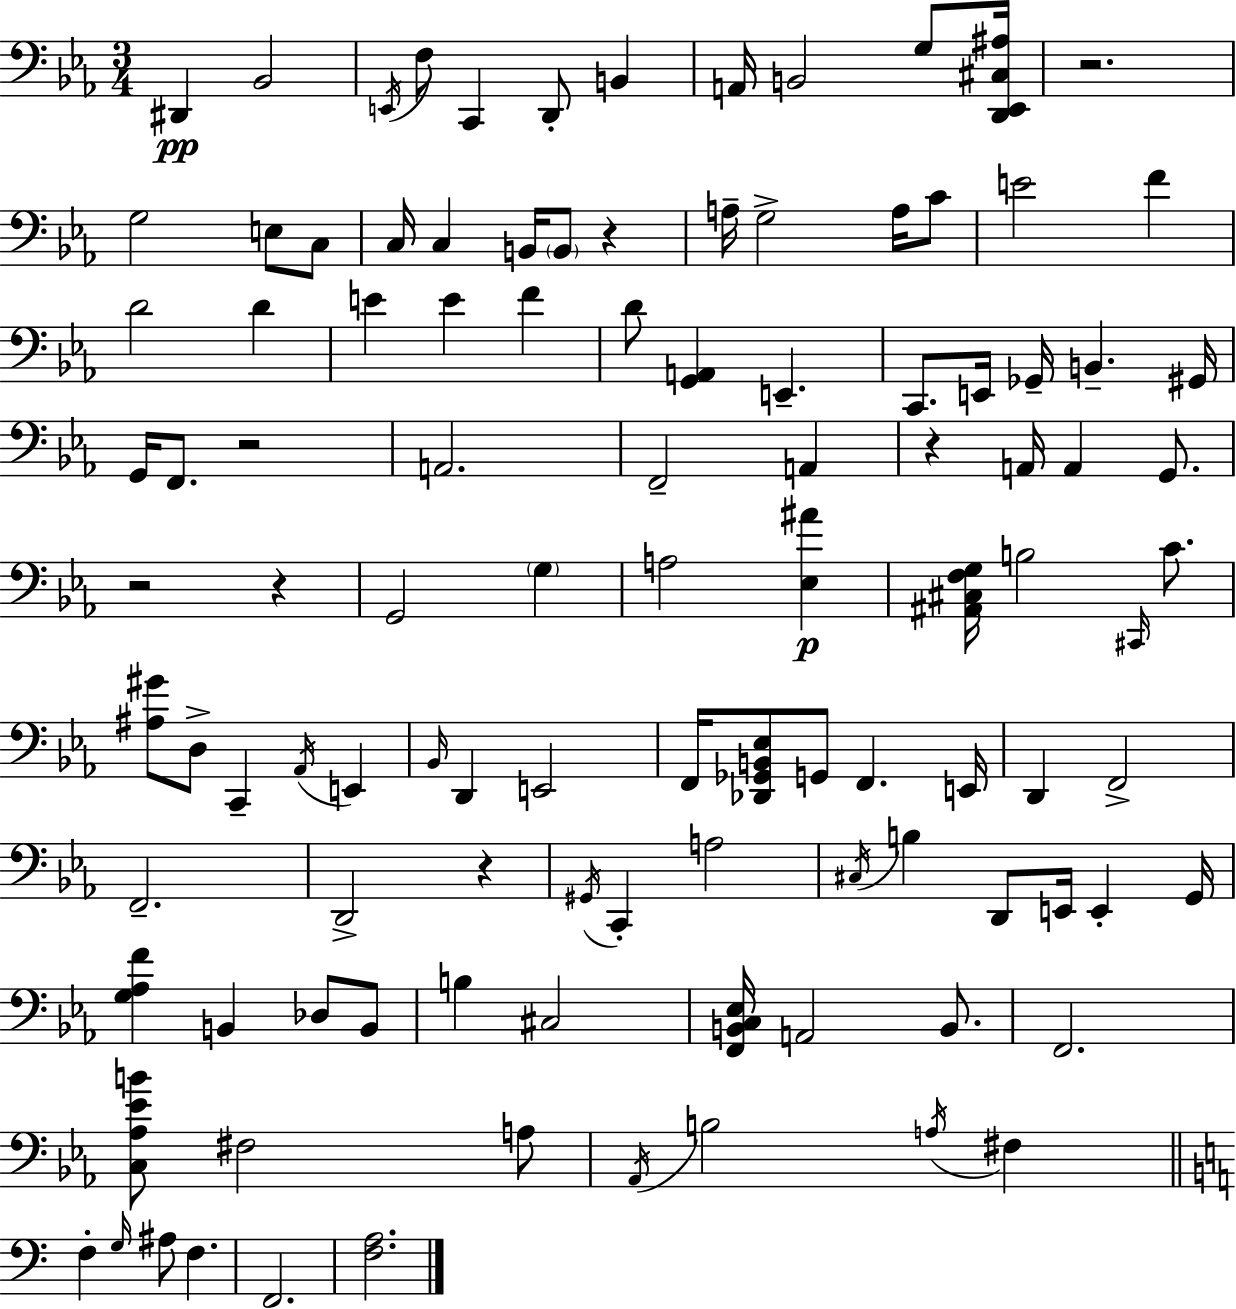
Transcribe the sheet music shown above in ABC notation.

X:1
T:
M:3/4
L:1/8
K:Cm clef=bass
!pp!^D,,2 B,,4 | {/=E,,/2} F, C,,2 .D,, =B,,2 | =A,,/2 =B,,4 G, [D,,E,,^C,^A,]/2 | z6 |
G,4 =E, C, | C,/2 C,2 =B,,/2 =B,, z2 | !tenuto!=A,/2 !accent!G,4 =A,/2 C | =E4 F2 |
D4 D2 | =E2 =E2 F2 | D [G,,=A,,]2 !tenuto!=E,,3 | C,,3/2 =E,,/2 !tenuto!_G,,/2 !tenuto!=B,,3 ^G,,/2 |
G,,/2 F,,3/2 z4 | =A,,6 | !tenuto!F,,4 =A,,2 | z2 =A,,/2 =A,,2 G,,3/2 |
z4 z2 | G,,4 G,2 | =A,4 !p![E,^A]2 | [^A,,^C,F,G,]/2 =B,4 {^C,,/2} =C3/2 |
[^A,^G] !accent!D, !tenuto!C,,2 {/_A,,/2} =E,,2 | {B,,/2} D,,2 =E,,4 | F,,/2 [_D,,_G,,=B,,E,] =G,, F,,3 =E,,/2 | D,,2 !accent!F,,4 |
!tenuto!F,,6 | !accent!D,,4 z2 | {/^G,,/2} .C,,2 =A,4 | {/^C,/2} =B,2 D,, =E,,/2 .=E,,2 G,,/2 |
[G,A,F]2 =B,,2 _D, =B,, | =B,2 ^C,4 | [F,,=B,,C,E,]/2 =A,,4 =B,,3/2 | F,,6 |
[C,A,E=B] ^F,4 =A, | {/A,,/2} =B,4 {/=A,/2} ^F,2 ||
K:C clef=bass
.F,2 {G,/2} ^A, F,3 | F,,6 | [F,A,]6 |]